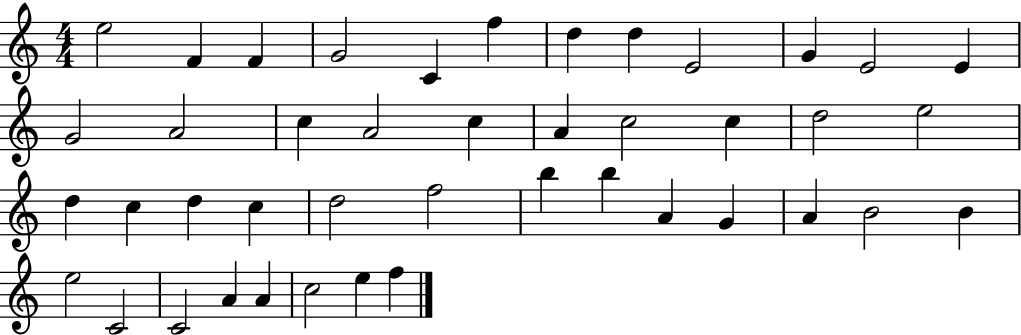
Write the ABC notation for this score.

X:1
T:
M:4/4
L:1/8
K:C
e4 F2 F2 | G4 C2 f2 | d2 d2 E4 | G2 E4 E2 |
G4 A4 | c2 A4 c2 | A2 c4 c2 | d4 e4 |
d2 c2 d2 c2 | d4 f4 | b2 b2 A2 G2 | A2 B4 B2 |
e4 C4 | C4 A2 A2 | c4 e2 f2 |]